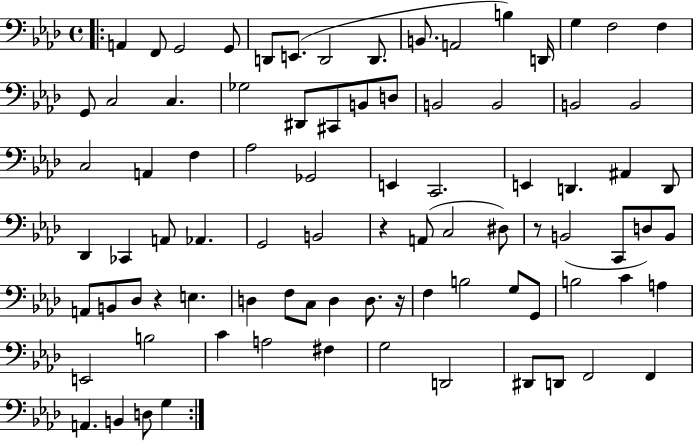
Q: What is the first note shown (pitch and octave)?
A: A2